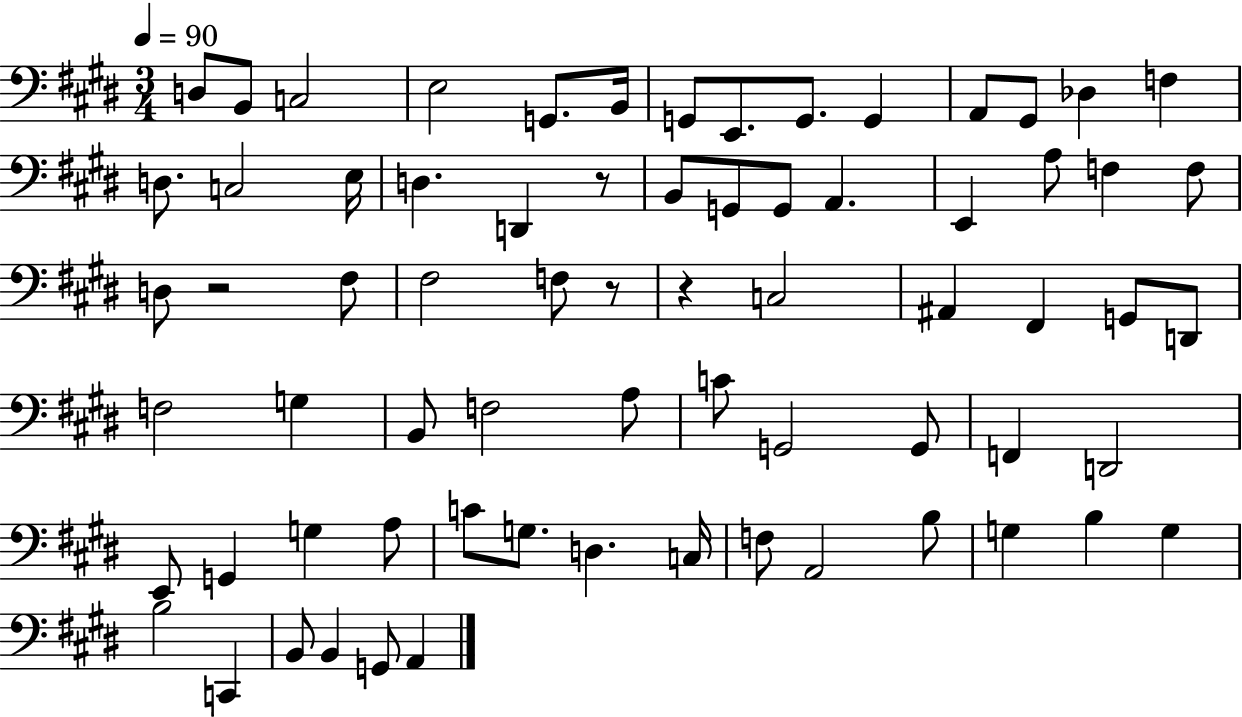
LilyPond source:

{
  \clef bass
  \numericTimeSignature
  \time 3/4
  \key e \major
  \tempo 4 = 90
  d8 b,8 c2 | e2 g,8. b,16 | g,8 e,8. g,8. g,4 | a,8 gis,8 des4 f4 | \break d8. c2 e16 | d4. d,4 r8 | b,8 g,8 g,8 a,4. | e,4 a8 f4 f8 | \break d8 r2 fis8 | fis2 f8 r8 | r4 c2 | ais,4 fis,4 g,8 d,8 | \break f2 g4 | b,8 f2 a8 | c'8 g,2 g,8 | f,4 d,2 | \break e,8 g,4 g4 a8 | c'8 g8. d4. c16 | f8 a,2 b8 | g4 b4 g4 | \break b2 c,4 | b,8 b,4 g,8 a,4 | \bar "|."
}